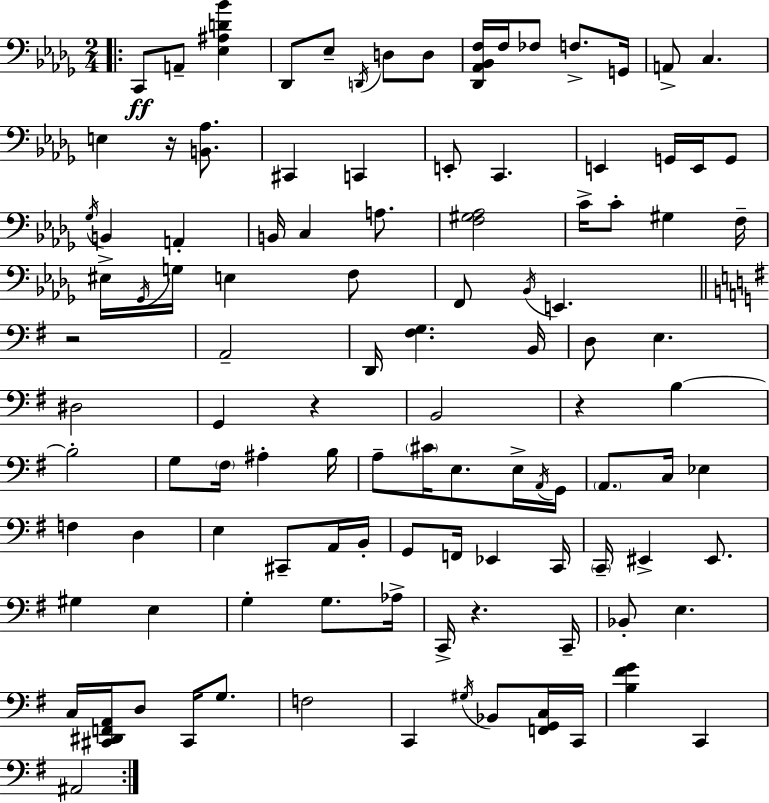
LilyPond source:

{
  \clef bass
  \numericTimeSignature
  \time 2/4
  \key bes \minor
  \repeat volta 2 { \bar ".|:" c,8\ff a,8-- <ees ais d' bes'>4 | des,8 ees8-- \acciaccatura { d,16 } d8 d8 | <des, aes, bes, f>16 f16 fes8 f8.-> g,16 | a,8-> c4. | \break e4 r16 <b, aes>8. | cis,4 c,4 | e,8-. c,4. | e,4 g,16 e,16 g,8 | \break \acciaccatura { ges16 } b,4 a,4-. | b,16 c4 a8. | <f gis aes>2 | c'16-> c'8-. gis4 f16-- | \break eis16-> \acciaccatura { ges,16 } g16 e4 f8 | f,8 \acciaccatura { bes,16 } e,4. | \bar "||" \break \key e \minor r2 | a,2-- | d,16 <fis g>4. b,16 | d8 e4. | \break dis2 | g,4 r4 | b,2 | r4 b4~ | \break b2-. | g8 \parenthesize fis16 ais4-. b16 | a8-- \parenthesize cis'16 e8. e16-> \acciaccatura { a,16 } g,16 | \parenthesize a,8. c16 ees4 | \break f4 d4 | e4 cis,8-- a,16 b,16-. | g,8 f,16 ees,4 c,16 | \parenthesize c,16-- eis,4-> eis,8. | \break gis4 e4 | g4-. g8. aes16-> | c,16-> r4. c,16-- | bes,8-. e4. | \break c16 <cis, dis, f, a,>16 d8 cis,16 g8. | f2 | c,4 \acciaccatura { gis16 } bes,8 <f, g, c>16 c,16 | <b fis' g'>4 c,4 | \break ais,2 | }
}